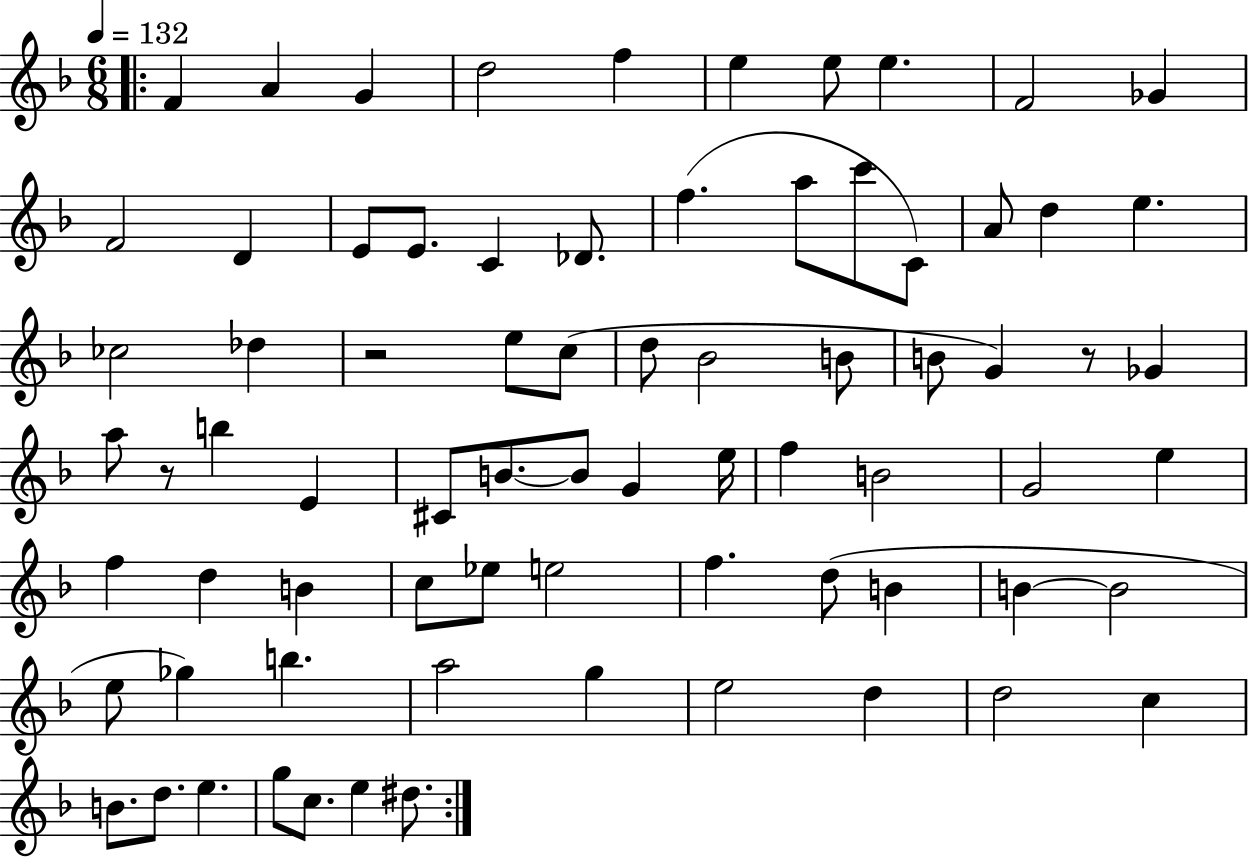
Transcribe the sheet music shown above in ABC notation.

X:1
T:
M:6/8
L:1/8
Q:1/4=132
K:F
|: F2 A2 G2 | d4 f2 | e2 e e3 | F4 _G2 |
F4 D2 | E E3/2 C2 _D3/2 | (f3 a c' C) | A d2 e3 |
_c4 _d2 | z4 e (c | d B4 =B | =B G2) z _G2 |
a z =b2 E2 | ^C =B3/2- =B G2 e/2 | f2 =B4 | G4 e2 |
f2 d2 =B2 | c _e =e4 | f3 (d =B2 | =B2- =B4 |
e _g2) =b3 | a4 g2 | e4 d2 | d4 c2 |
=B3/2 d3/2 e3 | g c3/2 e2 ^d3/2 :|